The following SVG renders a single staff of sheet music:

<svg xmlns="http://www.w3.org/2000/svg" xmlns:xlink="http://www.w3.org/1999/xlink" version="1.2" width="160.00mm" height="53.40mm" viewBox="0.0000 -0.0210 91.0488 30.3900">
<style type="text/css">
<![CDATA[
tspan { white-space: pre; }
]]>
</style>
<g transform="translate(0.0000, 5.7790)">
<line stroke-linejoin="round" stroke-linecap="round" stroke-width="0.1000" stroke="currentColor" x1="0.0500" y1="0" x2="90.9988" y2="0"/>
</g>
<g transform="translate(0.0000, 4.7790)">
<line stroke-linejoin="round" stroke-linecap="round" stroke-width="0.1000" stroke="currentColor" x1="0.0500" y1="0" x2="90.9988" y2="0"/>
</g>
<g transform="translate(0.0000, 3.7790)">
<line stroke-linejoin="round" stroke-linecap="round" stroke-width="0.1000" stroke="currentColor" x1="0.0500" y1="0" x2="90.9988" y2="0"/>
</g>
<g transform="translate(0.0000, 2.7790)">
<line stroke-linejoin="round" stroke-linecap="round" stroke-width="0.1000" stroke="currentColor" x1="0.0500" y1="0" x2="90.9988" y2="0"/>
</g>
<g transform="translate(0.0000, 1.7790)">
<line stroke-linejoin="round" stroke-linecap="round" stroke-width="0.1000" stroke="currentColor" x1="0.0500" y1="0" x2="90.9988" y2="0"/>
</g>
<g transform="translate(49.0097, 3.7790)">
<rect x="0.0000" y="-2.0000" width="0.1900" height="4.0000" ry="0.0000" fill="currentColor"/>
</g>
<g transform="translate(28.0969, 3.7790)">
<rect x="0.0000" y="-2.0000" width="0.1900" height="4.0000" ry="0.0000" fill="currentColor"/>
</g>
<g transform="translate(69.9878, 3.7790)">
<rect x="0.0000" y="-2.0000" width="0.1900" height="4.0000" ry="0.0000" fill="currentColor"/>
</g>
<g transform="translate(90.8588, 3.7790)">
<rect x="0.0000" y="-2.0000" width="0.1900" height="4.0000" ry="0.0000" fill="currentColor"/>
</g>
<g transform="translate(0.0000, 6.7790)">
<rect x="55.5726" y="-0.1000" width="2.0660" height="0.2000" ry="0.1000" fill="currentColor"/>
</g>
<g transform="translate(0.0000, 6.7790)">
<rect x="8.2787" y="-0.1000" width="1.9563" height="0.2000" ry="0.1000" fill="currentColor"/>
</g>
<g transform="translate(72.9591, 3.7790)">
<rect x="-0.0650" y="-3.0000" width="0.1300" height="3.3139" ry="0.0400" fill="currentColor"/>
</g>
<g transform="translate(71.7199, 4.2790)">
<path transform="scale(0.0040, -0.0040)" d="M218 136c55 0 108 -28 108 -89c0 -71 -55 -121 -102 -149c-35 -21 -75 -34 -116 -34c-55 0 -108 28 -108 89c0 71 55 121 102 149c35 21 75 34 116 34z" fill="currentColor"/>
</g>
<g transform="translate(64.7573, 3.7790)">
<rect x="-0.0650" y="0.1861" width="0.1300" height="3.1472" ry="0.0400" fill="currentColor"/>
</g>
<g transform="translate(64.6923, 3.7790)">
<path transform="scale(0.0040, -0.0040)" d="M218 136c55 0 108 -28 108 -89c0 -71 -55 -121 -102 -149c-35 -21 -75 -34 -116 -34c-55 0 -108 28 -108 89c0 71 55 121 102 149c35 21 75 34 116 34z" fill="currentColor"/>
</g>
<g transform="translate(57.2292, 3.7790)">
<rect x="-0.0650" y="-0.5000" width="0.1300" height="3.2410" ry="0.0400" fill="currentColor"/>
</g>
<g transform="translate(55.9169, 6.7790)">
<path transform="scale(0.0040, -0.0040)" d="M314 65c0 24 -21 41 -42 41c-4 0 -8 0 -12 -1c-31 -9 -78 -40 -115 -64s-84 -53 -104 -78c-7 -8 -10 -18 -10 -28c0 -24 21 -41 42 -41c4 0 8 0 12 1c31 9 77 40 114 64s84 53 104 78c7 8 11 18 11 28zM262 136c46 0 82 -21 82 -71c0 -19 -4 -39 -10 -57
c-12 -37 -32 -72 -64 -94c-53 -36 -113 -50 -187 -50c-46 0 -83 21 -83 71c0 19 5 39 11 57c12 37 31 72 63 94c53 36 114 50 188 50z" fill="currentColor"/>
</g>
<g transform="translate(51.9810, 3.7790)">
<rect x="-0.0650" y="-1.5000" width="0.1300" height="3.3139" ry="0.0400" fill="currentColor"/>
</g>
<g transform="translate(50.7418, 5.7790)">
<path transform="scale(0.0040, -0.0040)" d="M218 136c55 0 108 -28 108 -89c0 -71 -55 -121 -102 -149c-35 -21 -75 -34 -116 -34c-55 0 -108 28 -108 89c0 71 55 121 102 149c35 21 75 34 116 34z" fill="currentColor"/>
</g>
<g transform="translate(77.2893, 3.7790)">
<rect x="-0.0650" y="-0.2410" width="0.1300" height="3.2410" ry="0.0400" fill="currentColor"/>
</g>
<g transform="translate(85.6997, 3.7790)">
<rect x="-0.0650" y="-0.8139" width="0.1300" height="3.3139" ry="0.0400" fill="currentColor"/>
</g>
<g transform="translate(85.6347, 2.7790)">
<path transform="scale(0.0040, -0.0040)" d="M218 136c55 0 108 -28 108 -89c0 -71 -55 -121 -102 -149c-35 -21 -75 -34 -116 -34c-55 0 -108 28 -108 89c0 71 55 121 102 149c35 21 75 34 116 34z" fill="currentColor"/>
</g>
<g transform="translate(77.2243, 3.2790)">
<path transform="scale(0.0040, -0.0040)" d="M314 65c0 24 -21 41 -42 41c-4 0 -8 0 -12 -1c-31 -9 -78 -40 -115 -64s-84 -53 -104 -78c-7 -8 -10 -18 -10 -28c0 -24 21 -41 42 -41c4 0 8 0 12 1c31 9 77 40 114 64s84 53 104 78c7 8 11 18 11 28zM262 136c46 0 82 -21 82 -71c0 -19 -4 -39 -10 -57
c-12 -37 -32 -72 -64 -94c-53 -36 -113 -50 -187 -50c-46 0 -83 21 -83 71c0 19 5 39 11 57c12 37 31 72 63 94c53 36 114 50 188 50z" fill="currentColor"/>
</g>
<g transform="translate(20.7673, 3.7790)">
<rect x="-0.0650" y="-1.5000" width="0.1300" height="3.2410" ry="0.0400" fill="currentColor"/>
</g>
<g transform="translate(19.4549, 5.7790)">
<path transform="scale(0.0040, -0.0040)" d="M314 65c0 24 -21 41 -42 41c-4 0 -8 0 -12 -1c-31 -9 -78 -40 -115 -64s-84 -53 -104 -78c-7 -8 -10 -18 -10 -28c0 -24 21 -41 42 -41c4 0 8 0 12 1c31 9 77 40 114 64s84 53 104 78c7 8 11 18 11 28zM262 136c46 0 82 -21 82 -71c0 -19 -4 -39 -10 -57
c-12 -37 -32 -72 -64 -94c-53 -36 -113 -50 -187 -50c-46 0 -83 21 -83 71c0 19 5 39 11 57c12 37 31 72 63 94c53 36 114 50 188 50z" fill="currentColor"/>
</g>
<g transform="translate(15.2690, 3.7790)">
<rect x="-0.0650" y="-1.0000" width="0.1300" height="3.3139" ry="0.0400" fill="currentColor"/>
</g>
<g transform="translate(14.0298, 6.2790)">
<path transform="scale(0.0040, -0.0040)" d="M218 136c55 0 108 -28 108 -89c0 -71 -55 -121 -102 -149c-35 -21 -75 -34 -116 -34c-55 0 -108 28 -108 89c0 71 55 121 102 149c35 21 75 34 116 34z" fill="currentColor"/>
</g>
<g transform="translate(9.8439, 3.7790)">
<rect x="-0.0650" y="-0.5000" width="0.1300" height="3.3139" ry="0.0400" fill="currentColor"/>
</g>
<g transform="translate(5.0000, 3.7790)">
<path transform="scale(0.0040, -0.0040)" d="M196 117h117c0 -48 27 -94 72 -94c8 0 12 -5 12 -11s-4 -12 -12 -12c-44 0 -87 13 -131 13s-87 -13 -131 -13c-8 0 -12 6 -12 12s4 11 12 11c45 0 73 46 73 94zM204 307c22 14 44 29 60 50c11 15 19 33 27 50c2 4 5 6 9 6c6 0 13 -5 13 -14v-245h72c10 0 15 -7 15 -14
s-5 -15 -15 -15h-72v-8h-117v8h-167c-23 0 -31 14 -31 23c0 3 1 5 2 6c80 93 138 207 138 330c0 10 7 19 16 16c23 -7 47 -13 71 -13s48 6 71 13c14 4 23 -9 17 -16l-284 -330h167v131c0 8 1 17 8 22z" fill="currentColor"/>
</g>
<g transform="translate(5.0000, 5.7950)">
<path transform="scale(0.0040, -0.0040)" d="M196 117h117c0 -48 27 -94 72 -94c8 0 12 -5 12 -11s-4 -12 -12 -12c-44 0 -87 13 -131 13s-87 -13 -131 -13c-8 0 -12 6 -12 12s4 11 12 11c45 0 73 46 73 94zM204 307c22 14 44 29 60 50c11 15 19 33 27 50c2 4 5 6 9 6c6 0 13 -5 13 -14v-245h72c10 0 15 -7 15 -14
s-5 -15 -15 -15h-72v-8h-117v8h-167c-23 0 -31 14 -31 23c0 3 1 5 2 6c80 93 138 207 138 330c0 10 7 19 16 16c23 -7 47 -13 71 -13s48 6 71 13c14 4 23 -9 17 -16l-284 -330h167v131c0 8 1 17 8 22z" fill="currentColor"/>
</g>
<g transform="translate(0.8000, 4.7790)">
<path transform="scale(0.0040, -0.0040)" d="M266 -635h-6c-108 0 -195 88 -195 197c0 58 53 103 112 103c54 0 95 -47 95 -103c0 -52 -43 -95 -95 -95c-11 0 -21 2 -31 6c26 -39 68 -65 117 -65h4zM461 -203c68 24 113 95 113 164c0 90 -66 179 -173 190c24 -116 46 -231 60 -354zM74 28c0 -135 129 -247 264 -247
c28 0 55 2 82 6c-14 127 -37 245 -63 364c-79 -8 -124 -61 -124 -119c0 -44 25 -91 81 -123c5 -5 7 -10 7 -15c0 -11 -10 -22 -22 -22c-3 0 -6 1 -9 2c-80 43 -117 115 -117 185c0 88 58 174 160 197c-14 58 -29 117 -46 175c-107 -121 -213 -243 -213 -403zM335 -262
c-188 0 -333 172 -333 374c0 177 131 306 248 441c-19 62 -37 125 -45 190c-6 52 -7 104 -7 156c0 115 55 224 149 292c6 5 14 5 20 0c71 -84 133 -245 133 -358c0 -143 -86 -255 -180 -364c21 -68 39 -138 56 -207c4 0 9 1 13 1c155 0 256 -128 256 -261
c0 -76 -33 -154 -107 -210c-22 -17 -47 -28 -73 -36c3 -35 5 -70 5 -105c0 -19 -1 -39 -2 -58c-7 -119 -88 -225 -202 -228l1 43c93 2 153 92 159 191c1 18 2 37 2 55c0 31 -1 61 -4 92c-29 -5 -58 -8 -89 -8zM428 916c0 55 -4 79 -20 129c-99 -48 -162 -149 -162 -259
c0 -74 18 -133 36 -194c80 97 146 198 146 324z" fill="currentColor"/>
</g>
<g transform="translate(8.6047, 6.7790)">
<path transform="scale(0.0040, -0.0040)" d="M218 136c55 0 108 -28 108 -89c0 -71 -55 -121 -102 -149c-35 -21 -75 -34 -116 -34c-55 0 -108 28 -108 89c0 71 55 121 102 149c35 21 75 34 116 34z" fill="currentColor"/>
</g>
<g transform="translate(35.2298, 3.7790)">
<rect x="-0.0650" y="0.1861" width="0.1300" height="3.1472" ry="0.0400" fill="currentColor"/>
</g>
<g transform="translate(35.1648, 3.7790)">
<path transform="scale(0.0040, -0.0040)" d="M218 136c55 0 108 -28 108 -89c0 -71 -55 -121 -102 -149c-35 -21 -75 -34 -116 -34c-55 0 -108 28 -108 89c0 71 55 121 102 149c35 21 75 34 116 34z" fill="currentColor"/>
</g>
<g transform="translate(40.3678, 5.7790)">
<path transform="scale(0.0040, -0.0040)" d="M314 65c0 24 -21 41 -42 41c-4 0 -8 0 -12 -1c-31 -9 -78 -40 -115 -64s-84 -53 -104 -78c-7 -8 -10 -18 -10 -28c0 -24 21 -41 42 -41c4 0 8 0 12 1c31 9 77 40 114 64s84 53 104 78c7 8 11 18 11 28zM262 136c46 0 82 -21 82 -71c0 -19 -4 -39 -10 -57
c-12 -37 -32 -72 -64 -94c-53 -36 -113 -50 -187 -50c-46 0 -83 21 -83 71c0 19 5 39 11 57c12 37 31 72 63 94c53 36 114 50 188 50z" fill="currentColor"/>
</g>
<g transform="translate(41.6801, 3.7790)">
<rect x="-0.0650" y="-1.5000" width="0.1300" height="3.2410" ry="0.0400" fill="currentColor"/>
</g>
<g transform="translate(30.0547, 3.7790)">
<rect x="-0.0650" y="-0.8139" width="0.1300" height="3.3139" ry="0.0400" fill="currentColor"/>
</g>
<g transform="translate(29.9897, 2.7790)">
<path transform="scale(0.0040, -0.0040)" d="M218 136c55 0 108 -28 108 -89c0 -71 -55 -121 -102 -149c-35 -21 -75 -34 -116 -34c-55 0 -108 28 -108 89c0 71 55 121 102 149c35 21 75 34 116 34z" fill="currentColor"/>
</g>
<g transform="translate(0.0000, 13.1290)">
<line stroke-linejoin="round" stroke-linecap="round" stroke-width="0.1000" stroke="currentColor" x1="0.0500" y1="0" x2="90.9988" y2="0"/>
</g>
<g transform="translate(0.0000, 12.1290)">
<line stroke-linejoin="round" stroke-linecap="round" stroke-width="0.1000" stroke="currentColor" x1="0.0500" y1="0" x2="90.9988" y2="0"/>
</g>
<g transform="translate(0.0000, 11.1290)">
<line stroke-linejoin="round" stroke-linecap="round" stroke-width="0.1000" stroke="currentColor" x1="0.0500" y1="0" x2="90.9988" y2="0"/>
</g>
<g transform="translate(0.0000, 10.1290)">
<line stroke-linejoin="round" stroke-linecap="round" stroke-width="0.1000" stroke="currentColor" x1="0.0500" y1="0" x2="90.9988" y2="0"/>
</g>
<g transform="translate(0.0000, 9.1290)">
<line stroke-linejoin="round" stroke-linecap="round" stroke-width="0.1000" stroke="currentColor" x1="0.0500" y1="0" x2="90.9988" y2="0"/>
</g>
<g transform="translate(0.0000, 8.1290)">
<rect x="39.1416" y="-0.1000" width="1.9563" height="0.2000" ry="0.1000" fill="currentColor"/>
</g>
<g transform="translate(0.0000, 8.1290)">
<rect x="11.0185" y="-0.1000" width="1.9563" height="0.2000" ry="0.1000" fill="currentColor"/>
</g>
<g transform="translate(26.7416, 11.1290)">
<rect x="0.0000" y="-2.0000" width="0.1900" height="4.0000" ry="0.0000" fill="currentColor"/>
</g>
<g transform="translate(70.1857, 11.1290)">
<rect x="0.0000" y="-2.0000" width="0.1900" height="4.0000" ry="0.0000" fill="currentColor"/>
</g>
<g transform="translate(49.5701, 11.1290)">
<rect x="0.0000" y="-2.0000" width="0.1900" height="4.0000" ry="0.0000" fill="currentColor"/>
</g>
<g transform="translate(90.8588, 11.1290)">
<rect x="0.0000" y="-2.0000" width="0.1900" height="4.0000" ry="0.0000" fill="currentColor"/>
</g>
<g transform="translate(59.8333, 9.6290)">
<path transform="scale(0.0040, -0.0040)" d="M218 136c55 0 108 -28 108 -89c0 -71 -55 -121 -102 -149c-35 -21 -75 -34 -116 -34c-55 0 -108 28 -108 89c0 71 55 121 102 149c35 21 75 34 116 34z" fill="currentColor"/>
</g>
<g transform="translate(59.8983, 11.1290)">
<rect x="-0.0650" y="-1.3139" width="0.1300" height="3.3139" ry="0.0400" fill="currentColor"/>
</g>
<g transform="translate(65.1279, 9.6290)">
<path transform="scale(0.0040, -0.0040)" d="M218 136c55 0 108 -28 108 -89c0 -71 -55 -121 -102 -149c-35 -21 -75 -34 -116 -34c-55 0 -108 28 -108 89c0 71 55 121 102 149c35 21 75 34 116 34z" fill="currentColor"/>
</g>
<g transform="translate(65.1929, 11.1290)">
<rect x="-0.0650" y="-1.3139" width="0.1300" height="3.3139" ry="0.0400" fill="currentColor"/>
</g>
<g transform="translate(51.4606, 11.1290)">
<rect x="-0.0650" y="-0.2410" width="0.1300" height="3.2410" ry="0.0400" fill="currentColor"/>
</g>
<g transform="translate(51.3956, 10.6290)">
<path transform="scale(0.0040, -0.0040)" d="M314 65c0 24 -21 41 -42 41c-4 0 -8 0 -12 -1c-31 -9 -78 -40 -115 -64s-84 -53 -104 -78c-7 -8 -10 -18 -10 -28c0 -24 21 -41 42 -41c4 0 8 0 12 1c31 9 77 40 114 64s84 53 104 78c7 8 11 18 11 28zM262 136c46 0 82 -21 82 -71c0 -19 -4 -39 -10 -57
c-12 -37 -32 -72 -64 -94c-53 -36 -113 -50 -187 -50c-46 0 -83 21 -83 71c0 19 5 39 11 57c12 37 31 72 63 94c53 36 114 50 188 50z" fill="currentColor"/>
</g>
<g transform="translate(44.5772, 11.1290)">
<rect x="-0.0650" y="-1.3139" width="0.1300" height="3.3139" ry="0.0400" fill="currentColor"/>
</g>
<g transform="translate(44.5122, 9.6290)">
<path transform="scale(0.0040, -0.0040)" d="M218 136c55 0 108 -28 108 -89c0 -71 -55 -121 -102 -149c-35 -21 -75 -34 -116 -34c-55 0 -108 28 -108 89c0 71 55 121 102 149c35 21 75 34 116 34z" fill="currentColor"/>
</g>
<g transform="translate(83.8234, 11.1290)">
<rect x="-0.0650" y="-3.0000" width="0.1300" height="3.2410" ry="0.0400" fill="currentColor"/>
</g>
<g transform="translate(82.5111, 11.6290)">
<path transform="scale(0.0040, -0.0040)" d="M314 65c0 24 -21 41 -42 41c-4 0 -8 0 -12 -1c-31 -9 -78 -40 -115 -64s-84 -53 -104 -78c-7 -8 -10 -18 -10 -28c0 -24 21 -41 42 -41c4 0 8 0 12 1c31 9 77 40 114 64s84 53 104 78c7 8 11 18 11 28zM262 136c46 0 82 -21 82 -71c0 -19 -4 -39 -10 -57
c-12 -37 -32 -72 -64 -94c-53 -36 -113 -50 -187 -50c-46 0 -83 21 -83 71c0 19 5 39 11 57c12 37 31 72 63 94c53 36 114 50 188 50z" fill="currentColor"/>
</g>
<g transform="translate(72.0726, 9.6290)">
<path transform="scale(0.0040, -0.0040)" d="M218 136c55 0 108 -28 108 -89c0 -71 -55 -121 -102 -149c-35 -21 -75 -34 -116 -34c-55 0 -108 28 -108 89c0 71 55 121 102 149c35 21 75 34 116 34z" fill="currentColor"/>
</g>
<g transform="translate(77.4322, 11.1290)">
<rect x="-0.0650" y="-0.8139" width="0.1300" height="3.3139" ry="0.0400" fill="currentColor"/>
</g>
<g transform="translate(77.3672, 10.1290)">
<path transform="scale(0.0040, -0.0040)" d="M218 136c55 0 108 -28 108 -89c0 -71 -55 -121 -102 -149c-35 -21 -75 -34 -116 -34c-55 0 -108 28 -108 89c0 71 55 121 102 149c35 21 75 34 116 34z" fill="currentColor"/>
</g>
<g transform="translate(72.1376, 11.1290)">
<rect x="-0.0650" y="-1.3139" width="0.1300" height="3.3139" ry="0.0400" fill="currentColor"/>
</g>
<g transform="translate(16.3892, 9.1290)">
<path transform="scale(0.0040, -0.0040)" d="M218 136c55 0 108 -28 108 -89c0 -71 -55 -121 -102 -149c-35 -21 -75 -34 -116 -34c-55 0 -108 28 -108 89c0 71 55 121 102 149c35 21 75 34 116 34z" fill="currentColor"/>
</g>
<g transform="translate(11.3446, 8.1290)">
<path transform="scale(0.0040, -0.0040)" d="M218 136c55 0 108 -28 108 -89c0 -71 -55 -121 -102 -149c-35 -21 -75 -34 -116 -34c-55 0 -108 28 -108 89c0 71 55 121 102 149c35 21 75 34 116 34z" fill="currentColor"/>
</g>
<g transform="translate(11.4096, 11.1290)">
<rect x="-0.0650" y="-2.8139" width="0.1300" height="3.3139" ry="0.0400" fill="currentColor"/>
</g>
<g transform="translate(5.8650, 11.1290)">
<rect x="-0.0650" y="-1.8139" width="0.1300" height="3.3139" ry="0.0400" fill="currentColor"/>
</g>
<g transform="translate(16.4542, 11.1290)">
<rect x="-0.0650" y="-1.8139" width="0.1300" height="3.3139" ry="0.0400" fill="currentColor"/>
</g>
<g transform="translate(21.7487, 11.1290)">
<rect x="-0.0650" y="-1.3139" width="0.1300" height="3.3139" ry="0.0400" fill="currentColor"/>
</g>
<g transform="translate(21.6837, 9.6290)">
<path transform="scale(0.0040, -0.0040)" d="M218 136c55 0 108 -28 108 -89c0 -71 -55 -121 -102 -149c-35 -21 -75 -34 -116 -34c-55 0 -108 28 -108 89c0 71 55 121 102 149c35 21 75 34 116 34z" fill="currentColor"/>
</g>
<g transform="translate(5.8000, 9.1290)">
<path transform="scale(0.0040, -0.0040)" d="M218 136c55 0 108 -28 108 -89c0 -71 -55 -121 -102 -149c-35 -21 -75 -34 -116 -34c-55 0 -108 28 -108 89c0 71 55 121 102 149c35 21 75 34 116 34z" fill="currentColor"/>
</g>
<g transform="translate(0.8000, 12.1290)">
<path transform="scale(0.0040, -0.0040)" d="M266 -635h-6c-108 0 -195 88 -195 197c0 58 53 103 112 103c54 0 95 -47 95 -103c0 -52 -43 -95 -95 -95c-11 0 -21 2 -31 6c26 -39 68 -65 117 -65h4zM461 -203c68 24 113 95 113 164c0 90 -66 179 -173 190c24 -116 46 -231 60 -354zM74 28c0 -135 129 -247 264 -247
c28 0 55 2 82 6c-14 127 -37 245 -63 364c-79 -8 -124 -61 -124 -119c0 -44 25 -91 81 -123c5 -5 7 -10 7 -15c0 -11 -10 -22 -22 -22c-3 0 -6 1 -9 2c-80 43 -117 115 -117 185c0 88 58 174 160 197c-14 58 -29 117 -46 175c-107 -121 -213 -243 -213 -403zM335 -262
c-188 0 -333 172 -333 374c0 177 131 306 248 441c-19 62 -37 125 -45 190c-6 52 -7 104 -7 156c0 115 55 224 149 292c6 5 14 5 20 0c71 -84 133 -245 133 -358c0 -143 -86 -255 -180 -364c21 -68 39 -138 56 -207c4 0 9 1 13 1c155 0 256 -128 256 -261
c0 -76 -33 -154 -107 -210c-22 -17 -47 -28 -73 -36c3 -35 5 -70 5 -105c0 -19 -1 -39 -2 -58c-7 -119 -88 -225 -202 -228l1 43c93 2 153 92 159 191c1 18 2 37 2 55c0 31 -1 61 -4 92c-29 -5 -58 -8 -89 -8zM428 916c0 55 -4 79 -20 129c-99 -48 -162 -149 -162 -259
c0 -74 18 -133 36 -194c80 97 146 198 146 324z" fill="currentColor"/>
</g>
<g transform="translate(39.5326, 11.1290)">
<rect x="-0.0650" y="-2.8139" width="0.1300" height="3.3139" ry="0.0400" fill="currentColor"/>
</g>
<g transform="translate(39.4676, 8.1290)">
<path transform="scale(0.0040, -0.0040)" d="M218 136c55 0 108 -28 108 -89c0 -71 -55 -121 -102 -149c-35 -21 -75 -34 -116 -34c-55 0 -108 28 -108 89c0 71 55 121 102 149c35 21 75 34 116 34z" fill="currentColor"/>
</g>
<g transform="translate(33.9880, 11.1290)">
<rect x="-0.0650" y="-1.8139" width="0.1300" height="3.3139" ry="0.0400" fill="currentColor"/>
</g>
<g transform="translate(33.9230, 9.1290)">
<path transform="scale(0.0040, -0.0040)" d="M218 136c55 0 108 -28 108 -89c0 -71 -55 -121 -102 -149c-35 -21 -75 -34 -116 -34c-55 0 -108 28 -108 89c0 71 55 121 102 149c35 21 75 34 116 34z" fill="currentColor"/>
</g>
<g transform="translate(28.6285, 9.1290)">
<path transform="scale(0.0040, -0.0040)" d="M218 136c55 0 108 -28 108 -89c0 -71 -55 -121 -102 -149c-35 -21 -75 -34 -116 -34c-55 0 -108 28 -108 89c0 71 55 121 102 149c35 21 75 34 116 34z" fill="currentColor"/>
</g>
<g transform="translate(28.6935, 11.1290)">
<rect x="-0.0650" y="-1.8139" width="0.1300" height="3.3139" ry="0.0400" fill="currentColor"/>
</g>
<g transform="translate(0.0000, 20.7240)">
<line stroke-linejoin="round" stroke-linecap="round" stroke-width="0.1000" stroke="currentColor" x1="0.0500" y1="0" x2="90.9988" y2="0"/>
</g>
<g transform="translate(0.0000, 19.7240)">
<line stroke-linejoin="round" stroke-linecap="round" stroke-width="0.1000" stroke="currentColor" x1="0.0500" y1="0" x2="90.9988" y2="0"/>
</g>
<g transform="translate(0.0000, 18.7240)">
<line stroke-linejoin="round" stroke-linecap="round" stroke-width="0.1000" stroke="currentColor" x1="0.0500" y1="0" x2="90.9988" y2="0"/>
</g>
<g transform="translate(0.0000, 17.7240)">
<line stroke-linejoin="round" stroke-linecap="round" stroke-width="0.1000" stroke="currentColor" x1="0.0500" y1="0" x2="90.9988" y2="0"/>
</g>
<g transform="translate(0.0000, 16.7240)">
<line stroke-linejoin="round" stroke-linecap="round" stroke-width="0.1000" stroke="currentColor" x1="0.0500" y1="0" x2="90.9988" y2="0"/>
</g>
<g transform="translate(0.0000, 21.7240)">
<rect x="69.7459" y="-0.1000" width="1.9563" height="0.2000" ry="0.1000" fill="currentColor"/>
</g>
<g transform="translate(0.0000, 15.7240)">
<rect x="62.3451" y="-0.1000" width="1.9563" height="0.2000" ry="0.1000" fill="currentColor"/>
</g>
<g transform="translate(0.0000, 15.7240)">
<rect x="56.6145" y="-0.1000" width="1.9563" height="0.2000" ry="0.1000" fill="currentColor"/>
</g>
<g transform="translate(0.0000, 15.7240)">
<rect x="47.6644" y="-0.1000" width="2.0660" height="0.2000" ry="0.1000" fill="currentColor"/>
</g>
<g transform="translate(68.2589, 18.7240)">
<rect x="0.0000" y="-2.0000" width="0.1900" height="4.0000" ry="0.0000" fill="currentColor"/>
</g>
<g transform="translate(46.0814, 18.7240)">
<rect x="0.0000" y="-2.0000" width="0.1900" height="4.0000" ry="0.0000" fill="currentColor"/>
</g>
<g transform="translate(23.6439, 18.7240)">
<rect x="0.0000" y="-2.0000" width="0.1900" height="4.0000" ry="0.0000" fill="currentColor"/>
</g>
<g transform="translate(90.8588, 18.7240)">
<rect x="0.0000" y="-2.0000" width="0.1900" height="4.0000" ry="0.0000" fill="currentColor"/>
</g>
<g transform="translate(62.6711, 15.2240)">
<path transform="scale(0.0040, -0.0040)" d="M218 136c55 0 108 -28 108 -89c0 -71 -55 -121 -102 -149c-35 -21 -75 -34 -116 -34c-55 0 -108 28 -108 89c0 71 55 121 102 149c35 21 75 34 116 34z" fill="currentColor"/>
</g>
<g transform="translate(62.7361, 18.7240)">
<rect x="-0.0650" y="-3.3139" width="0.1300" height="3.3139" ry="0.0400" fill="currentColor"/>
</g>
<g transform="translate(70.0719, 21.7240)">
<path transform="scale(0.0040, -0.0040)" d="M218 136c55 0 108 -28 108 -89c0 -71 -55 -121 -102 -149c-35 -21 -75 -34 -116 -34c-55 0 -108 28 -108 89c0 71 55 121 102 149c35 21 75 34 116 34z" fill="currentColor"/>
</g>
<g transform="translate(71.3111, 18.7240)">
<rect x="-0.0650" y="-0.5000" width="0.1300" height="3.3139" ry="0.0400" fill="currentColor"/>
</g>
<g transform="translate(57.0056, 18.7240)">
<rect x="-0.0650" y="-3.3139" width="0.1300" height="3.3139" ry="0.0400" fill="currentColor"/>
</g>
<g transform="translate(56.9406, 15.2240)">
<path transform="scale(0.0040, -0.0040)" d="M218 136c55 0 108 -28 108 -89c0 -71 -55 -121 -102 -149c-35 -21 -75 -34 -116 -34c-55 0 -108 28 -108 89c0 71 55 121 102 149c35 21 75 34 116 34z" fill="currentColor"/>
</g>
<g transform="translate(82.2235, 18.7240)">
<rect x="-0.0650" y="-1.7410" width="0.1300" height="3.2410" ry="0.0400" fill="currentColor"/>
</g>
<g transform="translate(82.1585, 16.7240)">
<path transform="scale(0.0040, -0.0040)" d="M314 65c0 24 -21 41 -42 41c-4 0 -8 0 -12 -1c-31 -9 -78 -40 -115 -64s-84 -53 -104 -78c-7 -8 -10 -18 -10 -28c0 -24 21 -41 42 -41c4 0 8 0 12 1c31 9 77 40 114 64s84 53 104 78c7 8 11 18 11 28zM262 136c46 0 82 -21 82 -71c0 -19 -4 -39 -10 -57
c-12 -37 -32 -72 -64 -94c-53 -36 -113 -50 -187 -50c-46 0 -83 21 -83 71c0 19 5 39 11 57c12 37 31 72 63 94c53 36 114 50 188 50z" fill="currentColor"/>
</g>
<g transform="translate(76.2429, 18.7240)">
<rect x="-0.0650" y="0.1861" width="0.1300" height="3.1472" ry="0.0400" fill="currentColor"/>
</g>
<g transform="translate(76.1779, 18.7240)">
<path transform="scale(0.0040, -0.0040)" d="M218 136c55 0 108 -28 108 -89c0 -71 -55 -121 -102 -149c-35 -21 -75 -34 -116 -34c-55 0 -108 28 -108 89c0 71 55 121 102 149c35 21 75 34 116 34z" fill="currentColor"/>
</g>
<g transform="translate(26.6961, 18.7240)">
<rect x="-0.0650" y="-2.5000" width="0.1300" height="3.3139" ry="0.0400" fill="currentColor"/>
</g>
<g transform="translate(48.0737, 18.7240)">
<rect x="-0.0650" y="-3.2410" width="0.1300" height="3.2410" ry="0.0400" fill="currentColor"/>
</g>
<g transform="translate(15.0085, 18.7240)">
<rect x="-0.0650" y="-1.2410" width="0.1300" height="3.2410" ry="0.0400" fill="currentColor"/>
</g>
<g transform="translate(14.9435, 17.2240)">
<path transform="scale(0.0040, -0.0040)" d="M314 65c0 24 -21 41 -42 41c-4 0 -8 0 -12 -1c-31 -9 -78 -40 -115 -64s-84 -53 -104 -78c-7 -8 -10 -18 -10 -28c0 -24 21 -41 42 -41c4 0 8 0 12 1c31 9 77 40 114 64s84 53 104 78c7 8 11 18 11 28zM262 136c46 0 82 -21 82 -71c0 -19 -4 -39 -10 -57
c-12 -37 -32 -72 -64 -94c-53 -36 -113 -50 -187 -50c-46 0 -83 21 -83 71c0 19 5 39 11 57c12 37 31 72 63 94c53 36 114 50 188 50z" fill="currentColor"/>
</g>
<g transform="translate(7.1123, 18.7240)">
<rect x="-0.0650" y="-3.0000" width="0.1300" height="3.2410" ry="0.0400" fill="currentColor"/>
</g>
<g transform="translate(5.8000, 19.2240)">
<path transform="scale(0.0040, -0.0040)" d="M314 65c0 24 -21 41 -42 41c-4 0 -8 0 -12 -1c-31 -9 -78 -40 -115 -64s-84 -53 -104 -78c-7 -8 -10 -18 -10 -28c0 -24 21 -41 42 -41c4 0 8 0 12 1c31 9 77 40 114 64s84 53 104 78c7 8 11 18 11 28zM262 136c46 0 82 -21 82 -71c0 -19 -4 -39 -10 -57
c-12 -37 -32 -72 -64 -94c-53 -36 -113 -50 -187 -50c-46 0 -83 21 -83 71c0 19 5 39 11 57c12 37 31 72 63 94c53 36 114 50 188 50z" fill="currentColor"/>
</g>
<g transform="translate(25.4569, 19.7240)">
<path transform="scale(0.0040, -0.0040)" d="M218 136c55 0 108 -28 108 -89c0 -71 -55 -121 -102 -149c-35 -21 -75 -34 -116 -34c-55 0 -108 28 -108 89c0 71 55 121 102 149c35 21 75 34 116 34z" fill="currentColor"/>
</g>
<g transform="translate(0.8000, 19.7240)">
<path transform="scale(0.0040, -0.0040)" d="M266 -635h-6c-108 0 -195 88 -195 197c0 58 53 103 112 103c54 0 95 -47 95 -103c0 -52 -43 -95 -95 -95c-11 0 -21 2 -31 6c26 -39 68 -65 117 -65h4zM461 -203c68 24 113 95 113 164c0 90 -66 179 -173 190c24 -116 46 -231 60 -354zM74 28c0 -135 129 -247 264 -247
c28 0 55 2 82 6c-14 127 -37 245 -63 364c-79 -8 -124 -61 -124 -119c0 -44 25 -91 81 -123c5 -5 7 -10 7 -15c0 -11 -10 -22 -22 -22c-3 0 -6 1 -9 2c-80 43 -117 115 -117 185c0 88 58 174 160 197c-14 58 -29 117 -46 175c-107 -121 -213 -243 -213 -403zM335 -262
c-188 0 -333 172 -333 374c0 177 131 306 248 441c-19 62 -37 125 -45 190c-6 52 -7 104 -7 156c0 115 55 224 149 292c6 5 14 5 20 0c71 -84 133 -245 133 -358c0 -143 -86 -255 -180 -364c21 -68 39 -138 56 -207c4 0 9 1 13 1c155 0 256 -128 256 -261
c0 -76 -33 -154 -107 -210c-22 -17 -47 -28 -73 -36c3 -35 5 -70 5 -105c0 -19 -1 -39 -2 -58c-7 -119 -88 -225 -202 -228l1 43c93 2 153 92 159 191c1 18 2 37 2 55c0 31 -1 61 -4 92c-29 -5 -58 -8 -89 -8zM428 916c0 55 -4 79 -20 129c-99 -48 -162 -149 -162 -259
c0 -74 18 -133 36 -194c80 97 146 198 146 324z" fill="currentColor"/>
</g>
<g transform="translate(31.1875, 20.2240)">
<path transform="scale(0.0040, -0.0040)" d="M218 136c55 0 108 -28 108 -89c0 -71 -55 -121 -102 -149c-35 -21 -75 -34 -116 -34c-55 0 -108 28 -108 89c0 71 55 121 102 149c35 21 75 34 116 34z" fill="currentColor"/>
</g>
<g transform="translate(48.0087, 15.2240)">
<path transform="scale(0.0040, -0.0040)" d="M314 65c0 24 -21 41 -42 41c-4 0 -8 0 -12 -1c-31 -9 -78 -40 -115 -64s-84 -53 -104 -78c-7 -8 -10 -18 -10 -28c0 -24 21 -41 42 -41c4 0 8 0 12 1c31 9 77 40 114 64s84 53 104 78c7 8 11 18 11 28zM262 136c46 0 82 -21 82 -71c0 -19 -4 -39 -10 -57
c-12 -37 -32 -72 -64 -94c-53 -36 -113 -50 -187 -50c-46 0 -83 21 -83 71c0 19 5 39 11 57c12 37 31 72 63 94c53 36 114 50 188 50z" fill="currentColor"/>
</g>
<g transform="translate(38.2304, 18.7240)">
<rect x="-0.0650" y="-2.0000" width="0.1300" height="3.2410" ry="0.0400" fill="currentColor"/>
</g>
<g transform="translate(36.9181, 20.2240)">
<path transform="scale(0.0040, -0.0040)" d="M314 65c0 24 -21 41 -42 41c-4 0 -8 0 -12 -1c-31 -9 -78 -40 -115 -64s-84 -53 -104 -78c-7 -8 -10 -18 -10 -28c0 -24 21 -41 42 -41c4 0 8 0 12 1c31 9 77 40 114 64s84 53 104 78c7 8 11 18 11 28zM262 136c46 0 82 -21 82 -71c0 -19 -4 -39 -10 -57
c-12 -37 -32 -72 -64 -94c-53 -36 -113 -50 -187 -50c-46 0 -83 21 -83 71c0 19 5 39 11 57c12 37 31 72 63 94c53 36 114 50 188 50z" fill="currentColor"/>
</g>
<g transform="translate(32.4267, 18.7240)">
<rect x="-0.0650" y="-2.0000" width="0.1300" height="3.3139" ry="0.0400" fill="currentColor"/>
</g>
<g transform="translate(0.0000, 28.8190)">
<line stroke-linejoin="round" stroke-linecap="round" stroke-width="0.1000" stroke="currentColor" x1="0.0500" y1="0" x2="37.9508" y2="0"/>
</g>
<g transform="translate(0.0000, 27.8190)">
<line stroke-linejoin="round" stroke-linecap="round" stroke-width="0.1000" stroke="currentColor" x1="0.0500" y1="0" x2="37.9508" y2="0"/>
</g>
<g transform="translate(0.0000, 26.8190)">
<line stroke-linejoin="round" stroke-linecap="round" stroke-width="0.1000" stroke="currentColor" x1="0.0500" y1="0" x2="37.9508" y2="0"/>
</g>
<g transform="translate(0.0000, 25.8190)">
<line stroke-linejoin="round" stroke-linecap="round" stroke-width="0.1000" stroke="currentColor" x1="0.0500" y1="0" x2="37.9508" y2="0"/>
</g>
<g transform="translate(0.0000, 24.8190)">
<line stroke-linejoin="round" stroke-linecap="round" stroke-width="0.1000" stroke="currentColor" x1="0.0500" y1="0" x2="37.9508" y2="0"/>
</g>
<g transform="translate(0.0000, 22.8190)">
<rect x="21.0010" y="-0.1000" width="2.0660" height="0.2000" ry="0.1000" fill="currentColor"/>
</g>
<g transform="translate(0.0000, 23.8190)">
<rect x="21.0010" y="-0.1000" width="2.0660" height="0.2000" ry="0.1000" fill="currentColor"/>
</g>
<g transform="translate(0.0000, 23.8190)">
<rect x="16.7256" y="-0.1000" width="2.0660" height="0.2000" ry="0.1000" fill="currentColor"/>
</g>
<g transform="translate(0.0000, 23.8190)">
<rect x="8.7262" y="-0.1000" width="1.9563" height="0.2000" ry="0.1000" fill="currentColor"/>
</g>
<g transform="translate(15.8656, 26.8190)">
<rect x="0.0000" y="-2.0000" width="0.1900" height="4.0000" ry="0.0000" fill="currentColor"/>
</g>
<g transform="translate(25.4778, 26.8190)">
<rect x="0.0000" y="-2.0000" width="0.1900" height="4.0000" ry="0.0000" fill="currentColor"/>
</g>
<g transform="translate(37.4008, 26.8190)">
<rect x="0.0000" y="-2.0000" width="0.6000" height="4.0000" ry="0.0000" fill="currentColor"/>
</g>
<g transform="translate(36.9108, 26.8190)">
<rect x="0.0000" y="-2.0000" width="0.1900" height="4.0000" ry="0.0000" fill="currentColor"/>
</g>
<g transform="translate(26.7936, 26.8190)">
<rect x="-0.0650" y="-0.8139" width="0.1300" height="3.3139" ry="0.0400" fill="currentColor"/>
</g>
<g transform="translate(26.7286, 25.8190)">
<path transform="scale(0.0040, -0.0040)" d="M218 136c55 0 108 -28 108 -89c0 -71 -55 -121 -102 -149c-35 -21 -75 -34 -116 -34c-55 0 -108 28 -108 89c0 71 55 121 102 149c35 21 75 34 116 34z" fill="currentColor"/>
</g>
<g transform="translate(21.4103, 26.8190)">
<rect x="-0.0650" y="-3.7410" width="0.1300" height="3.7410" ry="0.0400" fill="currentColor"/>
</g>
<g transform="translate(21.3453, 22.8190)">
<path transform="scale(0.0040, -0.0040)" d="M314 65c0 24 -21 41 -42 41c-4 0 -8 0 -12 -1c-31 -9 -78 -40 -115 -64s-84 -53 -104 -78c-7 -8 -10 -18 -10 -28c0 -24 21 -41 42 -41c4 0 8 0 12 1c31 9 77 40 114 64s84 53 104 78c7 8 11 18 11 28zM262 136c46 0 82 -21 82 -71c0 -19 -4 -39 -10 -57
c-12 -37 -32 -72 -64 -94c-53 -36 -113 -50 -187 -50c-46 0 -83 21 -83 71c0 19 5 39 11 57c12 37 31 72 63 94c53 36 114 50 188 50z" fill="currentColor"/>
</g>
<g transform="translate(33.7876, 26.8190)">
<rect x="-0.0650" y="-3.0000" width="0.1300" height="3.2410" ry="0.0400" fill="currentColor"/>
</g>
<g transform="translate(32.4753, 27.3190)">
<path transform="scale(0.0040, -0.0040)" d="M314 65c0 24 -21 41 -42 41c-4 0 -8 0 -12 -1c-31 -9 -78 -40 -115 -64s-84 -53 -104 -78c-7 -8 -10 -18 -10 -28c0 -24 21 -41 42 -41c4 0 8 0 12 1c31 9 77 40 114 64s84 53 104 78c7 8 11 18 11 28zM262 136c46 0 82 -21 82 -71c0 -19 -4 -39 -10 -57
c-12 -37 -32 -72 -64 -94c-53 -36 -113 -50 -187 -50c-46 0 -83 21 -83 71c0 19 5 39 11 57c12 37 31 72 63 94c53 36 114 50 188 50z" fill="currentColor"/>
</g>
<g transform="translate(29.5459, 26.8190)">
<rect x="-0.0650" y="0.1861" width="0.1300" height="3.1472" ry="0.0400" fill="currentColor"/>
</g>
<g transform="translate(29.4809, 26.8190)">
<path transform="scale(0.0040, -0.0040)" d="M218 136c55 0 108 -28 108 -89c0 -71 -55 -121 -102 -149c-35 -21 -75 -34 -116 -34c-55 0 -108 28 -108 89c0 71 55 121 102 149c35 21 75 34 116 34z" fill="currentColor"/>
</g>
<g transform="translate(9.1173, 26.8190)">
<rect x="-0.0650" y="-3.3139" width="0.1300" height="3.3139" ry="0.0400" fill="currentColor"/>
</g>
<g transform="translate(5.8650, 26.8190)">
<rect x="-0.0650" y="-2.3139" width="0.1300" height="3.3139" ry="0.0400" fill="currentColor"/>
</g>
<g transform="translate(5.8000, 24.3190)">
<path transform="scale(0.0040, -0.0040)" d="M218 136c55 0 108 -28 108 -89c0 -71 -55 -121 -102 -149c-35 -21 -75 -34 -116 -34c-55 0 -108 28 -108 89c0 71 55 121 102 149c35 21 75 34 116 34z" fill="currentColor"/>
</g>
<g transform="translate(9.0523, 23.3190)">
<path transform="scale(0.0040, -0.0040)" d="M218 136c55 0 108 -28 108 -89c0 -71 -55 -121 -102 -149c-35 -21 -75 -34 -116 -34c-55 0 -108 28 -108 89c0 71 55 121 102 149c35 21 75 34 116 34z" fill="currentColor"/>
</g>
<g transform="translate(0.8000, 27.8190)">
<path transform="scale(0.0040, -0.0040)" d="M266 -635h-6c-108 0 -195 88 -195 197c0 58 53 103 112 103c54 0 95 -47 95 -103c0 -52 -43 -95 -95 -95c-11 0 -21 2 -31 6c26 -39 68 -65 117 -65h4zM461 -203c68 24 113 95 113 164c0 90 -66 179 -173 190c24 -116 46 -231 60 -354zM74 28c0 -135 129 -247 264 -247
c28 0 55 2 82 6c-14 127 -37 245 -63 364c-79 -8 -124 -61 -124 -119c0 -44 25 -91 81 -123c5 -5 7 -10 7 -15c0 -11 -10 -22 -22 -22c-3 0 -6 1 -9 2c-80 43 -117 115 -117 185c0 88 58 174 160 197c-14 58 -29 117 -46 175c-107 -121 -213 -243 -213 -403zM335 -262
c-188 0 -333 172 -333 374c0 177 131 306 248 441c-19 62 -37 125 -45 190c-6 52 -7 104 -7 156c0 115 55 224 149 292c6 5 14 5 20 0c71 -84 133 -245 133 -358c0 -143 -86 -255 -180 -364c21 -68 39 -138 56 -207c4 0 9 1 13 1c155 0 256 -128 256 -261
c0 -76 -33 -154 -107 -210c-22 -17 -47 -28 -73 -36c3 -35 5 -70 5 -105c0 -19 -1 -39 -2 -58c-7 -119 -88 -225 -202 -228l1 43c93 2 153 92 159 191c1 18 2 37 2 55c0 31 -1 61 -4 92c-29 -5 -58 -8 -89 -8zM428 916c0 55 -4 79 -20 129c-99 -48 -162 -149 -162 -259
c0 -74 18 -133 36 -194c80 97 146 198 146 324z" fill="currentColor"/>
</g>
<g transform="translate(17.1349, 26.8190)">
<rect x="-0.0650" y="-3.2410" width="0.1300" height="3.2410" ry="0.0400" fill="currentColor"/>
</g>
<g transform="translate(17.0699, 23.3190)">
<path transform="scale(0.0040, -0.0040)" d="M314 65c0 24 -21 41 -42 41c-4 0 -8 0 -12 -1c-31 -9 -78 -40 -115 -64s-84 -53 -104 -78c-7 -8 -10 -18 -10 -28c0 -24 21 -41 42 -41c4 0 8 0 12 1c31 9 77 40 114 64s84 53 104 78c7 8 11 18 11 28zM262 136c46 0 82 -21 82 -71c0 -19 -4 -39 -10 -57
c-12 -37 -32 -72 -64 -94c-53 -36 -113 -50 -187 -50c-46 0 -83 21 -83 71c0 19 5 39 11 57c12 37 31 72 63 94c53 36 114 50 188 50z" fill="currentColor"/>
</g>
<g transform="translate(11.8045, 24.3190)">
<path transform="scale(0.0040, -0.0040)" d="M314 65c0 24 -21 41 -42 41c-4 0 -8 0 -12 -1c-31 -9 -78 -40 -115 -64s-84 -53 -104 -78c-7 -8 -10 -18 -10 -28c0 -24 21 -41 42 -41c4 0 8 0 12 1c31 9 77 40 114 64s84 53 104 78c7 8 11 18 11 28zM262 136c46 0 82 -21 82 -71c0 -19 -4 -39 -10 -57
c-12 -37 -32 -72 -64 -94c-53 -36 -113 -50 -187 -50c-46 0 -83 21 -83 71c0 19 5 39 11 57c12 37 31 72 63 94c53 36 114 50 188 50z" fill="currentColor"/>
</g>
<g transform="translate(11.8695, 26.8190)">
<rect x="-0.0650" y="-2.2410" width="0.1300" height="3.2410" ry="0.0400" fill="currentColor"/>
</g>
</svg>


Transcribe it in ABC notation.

X:1
T:
M:4/4
L:1/8
K:C
C2 D2 E4 | d2 B2 E4 | E2 C4 B2 | A2 c4 d2 |
f2 a2 f2 e2 | f2 f2 a2 e2 | c4 e2 e2 | e2 d2 A4 |
A4 e4 | G2 F2 F4 | b4 b2 b2 | C2 B2 f4 |
g2 b2 g4 | b4 c'4 | d2 B2 A4 |]